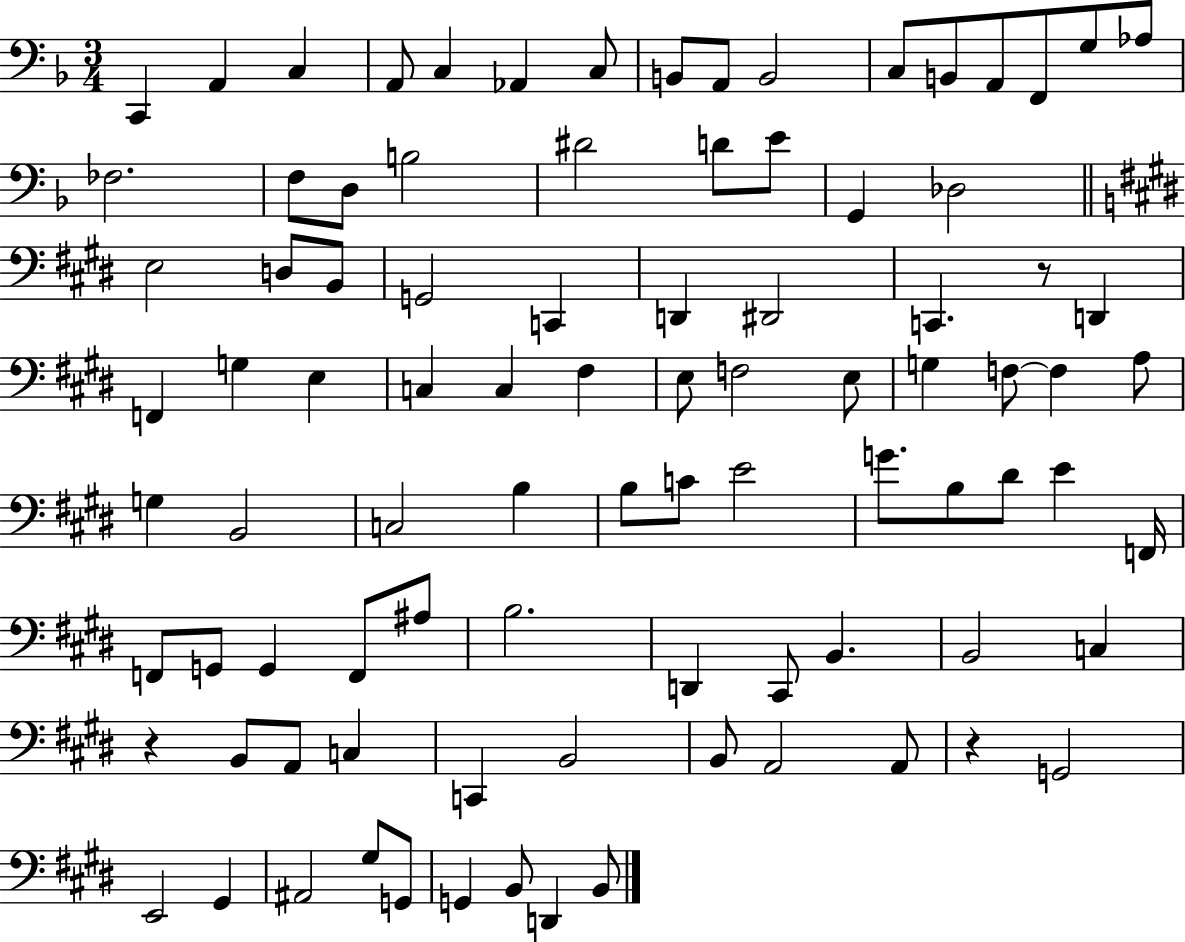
{
  \clef bass
  \numericTimeSignature
  \time 3/4
  \key f \major
  c,4 a,4 c4 | a,8 c4 aes,4 c8 | b,8 a,8 b,2 | c8 b,8 a,8 f,8 g8 aes8 | \break fes2. | f8 d8 b2 | dis'2 d'8 e'8 | g,4 des2 | \break \bar "||" \break \key e \major e2 d8 b,8 | g,2 c,4 | d,4 dis,2 | c,4. r8 d,4 | \break f,4 g4 e4 | c4 c4 fis4 | e8 f2 e8 | g4 f8~ f4 a8 | \break g4 b,2 | c2 b4 | b8 c'8 e'2 | g'8. b8 dis'8 e'4 f,16 | \break f,8 g,8 g,4 f,8 ais8 | b2. | d,4 cis,8 b,4. | b,2 c4 | \break r4 b,8 a,8 c4 | c,4 b,2 | b,8 a,2 a,8 | r4 g,2 | \break e,2 gis,4 | ais,2 gis8 g,8 | g,4 b,8 d,4 b,8 | \bar "|."
}